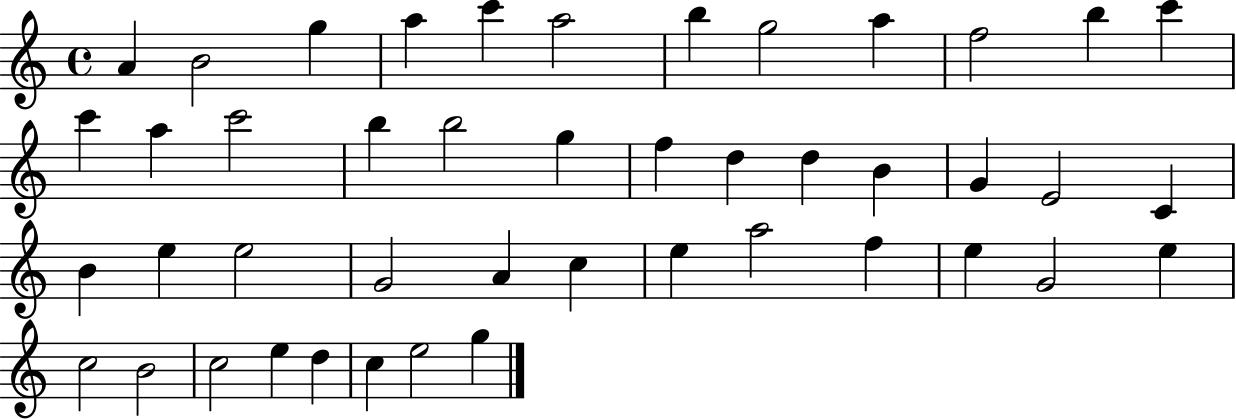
A4/q B4/h G5/q A5/q C6/q A5/h B5/q G5/h A5/q F5/h B5/q C6/q C6/q A5/q C6/h B5/q B5/h G5/q F5/q D5/q D5/q B4/q G4/q E4/h C4/q B4/q E5/q E5/h G4/h A4/q C5/q E5/q A5/h F5/q E5/q G4/h E5/q C5/h B4/h C5/h E5/q D5/q C5/q E5/h G5/q